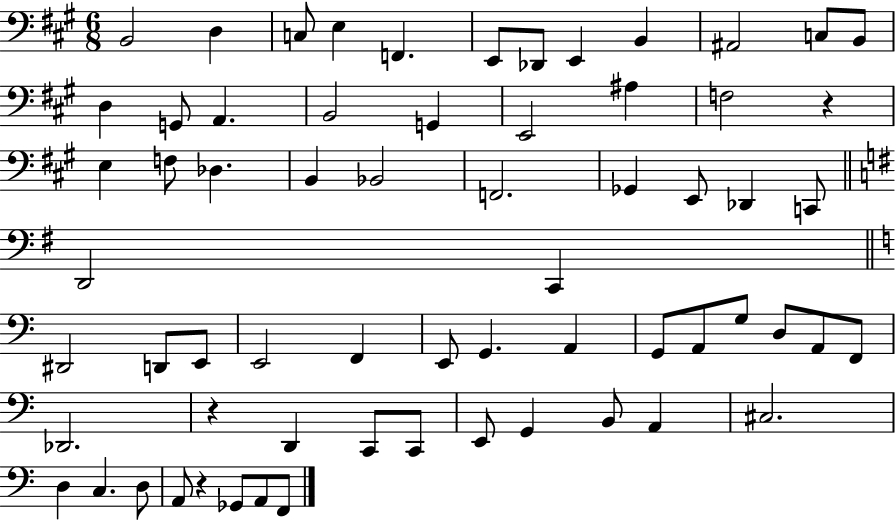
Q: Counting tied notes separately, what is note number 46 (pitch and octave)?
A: F2